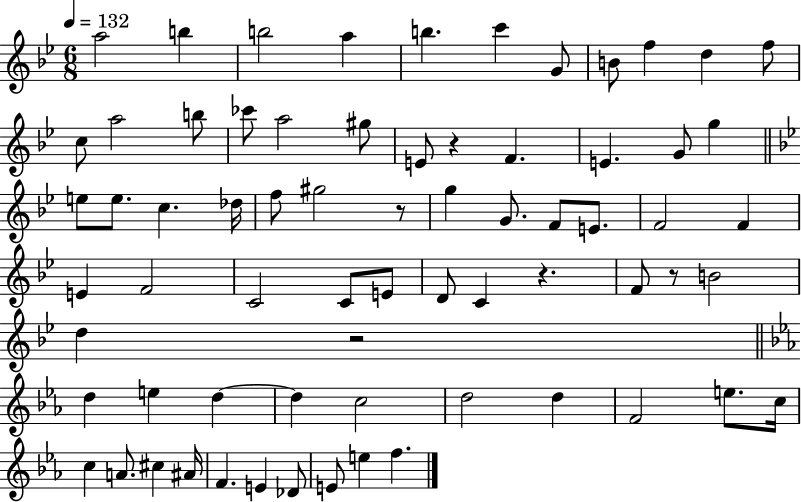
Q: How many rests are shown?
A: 5